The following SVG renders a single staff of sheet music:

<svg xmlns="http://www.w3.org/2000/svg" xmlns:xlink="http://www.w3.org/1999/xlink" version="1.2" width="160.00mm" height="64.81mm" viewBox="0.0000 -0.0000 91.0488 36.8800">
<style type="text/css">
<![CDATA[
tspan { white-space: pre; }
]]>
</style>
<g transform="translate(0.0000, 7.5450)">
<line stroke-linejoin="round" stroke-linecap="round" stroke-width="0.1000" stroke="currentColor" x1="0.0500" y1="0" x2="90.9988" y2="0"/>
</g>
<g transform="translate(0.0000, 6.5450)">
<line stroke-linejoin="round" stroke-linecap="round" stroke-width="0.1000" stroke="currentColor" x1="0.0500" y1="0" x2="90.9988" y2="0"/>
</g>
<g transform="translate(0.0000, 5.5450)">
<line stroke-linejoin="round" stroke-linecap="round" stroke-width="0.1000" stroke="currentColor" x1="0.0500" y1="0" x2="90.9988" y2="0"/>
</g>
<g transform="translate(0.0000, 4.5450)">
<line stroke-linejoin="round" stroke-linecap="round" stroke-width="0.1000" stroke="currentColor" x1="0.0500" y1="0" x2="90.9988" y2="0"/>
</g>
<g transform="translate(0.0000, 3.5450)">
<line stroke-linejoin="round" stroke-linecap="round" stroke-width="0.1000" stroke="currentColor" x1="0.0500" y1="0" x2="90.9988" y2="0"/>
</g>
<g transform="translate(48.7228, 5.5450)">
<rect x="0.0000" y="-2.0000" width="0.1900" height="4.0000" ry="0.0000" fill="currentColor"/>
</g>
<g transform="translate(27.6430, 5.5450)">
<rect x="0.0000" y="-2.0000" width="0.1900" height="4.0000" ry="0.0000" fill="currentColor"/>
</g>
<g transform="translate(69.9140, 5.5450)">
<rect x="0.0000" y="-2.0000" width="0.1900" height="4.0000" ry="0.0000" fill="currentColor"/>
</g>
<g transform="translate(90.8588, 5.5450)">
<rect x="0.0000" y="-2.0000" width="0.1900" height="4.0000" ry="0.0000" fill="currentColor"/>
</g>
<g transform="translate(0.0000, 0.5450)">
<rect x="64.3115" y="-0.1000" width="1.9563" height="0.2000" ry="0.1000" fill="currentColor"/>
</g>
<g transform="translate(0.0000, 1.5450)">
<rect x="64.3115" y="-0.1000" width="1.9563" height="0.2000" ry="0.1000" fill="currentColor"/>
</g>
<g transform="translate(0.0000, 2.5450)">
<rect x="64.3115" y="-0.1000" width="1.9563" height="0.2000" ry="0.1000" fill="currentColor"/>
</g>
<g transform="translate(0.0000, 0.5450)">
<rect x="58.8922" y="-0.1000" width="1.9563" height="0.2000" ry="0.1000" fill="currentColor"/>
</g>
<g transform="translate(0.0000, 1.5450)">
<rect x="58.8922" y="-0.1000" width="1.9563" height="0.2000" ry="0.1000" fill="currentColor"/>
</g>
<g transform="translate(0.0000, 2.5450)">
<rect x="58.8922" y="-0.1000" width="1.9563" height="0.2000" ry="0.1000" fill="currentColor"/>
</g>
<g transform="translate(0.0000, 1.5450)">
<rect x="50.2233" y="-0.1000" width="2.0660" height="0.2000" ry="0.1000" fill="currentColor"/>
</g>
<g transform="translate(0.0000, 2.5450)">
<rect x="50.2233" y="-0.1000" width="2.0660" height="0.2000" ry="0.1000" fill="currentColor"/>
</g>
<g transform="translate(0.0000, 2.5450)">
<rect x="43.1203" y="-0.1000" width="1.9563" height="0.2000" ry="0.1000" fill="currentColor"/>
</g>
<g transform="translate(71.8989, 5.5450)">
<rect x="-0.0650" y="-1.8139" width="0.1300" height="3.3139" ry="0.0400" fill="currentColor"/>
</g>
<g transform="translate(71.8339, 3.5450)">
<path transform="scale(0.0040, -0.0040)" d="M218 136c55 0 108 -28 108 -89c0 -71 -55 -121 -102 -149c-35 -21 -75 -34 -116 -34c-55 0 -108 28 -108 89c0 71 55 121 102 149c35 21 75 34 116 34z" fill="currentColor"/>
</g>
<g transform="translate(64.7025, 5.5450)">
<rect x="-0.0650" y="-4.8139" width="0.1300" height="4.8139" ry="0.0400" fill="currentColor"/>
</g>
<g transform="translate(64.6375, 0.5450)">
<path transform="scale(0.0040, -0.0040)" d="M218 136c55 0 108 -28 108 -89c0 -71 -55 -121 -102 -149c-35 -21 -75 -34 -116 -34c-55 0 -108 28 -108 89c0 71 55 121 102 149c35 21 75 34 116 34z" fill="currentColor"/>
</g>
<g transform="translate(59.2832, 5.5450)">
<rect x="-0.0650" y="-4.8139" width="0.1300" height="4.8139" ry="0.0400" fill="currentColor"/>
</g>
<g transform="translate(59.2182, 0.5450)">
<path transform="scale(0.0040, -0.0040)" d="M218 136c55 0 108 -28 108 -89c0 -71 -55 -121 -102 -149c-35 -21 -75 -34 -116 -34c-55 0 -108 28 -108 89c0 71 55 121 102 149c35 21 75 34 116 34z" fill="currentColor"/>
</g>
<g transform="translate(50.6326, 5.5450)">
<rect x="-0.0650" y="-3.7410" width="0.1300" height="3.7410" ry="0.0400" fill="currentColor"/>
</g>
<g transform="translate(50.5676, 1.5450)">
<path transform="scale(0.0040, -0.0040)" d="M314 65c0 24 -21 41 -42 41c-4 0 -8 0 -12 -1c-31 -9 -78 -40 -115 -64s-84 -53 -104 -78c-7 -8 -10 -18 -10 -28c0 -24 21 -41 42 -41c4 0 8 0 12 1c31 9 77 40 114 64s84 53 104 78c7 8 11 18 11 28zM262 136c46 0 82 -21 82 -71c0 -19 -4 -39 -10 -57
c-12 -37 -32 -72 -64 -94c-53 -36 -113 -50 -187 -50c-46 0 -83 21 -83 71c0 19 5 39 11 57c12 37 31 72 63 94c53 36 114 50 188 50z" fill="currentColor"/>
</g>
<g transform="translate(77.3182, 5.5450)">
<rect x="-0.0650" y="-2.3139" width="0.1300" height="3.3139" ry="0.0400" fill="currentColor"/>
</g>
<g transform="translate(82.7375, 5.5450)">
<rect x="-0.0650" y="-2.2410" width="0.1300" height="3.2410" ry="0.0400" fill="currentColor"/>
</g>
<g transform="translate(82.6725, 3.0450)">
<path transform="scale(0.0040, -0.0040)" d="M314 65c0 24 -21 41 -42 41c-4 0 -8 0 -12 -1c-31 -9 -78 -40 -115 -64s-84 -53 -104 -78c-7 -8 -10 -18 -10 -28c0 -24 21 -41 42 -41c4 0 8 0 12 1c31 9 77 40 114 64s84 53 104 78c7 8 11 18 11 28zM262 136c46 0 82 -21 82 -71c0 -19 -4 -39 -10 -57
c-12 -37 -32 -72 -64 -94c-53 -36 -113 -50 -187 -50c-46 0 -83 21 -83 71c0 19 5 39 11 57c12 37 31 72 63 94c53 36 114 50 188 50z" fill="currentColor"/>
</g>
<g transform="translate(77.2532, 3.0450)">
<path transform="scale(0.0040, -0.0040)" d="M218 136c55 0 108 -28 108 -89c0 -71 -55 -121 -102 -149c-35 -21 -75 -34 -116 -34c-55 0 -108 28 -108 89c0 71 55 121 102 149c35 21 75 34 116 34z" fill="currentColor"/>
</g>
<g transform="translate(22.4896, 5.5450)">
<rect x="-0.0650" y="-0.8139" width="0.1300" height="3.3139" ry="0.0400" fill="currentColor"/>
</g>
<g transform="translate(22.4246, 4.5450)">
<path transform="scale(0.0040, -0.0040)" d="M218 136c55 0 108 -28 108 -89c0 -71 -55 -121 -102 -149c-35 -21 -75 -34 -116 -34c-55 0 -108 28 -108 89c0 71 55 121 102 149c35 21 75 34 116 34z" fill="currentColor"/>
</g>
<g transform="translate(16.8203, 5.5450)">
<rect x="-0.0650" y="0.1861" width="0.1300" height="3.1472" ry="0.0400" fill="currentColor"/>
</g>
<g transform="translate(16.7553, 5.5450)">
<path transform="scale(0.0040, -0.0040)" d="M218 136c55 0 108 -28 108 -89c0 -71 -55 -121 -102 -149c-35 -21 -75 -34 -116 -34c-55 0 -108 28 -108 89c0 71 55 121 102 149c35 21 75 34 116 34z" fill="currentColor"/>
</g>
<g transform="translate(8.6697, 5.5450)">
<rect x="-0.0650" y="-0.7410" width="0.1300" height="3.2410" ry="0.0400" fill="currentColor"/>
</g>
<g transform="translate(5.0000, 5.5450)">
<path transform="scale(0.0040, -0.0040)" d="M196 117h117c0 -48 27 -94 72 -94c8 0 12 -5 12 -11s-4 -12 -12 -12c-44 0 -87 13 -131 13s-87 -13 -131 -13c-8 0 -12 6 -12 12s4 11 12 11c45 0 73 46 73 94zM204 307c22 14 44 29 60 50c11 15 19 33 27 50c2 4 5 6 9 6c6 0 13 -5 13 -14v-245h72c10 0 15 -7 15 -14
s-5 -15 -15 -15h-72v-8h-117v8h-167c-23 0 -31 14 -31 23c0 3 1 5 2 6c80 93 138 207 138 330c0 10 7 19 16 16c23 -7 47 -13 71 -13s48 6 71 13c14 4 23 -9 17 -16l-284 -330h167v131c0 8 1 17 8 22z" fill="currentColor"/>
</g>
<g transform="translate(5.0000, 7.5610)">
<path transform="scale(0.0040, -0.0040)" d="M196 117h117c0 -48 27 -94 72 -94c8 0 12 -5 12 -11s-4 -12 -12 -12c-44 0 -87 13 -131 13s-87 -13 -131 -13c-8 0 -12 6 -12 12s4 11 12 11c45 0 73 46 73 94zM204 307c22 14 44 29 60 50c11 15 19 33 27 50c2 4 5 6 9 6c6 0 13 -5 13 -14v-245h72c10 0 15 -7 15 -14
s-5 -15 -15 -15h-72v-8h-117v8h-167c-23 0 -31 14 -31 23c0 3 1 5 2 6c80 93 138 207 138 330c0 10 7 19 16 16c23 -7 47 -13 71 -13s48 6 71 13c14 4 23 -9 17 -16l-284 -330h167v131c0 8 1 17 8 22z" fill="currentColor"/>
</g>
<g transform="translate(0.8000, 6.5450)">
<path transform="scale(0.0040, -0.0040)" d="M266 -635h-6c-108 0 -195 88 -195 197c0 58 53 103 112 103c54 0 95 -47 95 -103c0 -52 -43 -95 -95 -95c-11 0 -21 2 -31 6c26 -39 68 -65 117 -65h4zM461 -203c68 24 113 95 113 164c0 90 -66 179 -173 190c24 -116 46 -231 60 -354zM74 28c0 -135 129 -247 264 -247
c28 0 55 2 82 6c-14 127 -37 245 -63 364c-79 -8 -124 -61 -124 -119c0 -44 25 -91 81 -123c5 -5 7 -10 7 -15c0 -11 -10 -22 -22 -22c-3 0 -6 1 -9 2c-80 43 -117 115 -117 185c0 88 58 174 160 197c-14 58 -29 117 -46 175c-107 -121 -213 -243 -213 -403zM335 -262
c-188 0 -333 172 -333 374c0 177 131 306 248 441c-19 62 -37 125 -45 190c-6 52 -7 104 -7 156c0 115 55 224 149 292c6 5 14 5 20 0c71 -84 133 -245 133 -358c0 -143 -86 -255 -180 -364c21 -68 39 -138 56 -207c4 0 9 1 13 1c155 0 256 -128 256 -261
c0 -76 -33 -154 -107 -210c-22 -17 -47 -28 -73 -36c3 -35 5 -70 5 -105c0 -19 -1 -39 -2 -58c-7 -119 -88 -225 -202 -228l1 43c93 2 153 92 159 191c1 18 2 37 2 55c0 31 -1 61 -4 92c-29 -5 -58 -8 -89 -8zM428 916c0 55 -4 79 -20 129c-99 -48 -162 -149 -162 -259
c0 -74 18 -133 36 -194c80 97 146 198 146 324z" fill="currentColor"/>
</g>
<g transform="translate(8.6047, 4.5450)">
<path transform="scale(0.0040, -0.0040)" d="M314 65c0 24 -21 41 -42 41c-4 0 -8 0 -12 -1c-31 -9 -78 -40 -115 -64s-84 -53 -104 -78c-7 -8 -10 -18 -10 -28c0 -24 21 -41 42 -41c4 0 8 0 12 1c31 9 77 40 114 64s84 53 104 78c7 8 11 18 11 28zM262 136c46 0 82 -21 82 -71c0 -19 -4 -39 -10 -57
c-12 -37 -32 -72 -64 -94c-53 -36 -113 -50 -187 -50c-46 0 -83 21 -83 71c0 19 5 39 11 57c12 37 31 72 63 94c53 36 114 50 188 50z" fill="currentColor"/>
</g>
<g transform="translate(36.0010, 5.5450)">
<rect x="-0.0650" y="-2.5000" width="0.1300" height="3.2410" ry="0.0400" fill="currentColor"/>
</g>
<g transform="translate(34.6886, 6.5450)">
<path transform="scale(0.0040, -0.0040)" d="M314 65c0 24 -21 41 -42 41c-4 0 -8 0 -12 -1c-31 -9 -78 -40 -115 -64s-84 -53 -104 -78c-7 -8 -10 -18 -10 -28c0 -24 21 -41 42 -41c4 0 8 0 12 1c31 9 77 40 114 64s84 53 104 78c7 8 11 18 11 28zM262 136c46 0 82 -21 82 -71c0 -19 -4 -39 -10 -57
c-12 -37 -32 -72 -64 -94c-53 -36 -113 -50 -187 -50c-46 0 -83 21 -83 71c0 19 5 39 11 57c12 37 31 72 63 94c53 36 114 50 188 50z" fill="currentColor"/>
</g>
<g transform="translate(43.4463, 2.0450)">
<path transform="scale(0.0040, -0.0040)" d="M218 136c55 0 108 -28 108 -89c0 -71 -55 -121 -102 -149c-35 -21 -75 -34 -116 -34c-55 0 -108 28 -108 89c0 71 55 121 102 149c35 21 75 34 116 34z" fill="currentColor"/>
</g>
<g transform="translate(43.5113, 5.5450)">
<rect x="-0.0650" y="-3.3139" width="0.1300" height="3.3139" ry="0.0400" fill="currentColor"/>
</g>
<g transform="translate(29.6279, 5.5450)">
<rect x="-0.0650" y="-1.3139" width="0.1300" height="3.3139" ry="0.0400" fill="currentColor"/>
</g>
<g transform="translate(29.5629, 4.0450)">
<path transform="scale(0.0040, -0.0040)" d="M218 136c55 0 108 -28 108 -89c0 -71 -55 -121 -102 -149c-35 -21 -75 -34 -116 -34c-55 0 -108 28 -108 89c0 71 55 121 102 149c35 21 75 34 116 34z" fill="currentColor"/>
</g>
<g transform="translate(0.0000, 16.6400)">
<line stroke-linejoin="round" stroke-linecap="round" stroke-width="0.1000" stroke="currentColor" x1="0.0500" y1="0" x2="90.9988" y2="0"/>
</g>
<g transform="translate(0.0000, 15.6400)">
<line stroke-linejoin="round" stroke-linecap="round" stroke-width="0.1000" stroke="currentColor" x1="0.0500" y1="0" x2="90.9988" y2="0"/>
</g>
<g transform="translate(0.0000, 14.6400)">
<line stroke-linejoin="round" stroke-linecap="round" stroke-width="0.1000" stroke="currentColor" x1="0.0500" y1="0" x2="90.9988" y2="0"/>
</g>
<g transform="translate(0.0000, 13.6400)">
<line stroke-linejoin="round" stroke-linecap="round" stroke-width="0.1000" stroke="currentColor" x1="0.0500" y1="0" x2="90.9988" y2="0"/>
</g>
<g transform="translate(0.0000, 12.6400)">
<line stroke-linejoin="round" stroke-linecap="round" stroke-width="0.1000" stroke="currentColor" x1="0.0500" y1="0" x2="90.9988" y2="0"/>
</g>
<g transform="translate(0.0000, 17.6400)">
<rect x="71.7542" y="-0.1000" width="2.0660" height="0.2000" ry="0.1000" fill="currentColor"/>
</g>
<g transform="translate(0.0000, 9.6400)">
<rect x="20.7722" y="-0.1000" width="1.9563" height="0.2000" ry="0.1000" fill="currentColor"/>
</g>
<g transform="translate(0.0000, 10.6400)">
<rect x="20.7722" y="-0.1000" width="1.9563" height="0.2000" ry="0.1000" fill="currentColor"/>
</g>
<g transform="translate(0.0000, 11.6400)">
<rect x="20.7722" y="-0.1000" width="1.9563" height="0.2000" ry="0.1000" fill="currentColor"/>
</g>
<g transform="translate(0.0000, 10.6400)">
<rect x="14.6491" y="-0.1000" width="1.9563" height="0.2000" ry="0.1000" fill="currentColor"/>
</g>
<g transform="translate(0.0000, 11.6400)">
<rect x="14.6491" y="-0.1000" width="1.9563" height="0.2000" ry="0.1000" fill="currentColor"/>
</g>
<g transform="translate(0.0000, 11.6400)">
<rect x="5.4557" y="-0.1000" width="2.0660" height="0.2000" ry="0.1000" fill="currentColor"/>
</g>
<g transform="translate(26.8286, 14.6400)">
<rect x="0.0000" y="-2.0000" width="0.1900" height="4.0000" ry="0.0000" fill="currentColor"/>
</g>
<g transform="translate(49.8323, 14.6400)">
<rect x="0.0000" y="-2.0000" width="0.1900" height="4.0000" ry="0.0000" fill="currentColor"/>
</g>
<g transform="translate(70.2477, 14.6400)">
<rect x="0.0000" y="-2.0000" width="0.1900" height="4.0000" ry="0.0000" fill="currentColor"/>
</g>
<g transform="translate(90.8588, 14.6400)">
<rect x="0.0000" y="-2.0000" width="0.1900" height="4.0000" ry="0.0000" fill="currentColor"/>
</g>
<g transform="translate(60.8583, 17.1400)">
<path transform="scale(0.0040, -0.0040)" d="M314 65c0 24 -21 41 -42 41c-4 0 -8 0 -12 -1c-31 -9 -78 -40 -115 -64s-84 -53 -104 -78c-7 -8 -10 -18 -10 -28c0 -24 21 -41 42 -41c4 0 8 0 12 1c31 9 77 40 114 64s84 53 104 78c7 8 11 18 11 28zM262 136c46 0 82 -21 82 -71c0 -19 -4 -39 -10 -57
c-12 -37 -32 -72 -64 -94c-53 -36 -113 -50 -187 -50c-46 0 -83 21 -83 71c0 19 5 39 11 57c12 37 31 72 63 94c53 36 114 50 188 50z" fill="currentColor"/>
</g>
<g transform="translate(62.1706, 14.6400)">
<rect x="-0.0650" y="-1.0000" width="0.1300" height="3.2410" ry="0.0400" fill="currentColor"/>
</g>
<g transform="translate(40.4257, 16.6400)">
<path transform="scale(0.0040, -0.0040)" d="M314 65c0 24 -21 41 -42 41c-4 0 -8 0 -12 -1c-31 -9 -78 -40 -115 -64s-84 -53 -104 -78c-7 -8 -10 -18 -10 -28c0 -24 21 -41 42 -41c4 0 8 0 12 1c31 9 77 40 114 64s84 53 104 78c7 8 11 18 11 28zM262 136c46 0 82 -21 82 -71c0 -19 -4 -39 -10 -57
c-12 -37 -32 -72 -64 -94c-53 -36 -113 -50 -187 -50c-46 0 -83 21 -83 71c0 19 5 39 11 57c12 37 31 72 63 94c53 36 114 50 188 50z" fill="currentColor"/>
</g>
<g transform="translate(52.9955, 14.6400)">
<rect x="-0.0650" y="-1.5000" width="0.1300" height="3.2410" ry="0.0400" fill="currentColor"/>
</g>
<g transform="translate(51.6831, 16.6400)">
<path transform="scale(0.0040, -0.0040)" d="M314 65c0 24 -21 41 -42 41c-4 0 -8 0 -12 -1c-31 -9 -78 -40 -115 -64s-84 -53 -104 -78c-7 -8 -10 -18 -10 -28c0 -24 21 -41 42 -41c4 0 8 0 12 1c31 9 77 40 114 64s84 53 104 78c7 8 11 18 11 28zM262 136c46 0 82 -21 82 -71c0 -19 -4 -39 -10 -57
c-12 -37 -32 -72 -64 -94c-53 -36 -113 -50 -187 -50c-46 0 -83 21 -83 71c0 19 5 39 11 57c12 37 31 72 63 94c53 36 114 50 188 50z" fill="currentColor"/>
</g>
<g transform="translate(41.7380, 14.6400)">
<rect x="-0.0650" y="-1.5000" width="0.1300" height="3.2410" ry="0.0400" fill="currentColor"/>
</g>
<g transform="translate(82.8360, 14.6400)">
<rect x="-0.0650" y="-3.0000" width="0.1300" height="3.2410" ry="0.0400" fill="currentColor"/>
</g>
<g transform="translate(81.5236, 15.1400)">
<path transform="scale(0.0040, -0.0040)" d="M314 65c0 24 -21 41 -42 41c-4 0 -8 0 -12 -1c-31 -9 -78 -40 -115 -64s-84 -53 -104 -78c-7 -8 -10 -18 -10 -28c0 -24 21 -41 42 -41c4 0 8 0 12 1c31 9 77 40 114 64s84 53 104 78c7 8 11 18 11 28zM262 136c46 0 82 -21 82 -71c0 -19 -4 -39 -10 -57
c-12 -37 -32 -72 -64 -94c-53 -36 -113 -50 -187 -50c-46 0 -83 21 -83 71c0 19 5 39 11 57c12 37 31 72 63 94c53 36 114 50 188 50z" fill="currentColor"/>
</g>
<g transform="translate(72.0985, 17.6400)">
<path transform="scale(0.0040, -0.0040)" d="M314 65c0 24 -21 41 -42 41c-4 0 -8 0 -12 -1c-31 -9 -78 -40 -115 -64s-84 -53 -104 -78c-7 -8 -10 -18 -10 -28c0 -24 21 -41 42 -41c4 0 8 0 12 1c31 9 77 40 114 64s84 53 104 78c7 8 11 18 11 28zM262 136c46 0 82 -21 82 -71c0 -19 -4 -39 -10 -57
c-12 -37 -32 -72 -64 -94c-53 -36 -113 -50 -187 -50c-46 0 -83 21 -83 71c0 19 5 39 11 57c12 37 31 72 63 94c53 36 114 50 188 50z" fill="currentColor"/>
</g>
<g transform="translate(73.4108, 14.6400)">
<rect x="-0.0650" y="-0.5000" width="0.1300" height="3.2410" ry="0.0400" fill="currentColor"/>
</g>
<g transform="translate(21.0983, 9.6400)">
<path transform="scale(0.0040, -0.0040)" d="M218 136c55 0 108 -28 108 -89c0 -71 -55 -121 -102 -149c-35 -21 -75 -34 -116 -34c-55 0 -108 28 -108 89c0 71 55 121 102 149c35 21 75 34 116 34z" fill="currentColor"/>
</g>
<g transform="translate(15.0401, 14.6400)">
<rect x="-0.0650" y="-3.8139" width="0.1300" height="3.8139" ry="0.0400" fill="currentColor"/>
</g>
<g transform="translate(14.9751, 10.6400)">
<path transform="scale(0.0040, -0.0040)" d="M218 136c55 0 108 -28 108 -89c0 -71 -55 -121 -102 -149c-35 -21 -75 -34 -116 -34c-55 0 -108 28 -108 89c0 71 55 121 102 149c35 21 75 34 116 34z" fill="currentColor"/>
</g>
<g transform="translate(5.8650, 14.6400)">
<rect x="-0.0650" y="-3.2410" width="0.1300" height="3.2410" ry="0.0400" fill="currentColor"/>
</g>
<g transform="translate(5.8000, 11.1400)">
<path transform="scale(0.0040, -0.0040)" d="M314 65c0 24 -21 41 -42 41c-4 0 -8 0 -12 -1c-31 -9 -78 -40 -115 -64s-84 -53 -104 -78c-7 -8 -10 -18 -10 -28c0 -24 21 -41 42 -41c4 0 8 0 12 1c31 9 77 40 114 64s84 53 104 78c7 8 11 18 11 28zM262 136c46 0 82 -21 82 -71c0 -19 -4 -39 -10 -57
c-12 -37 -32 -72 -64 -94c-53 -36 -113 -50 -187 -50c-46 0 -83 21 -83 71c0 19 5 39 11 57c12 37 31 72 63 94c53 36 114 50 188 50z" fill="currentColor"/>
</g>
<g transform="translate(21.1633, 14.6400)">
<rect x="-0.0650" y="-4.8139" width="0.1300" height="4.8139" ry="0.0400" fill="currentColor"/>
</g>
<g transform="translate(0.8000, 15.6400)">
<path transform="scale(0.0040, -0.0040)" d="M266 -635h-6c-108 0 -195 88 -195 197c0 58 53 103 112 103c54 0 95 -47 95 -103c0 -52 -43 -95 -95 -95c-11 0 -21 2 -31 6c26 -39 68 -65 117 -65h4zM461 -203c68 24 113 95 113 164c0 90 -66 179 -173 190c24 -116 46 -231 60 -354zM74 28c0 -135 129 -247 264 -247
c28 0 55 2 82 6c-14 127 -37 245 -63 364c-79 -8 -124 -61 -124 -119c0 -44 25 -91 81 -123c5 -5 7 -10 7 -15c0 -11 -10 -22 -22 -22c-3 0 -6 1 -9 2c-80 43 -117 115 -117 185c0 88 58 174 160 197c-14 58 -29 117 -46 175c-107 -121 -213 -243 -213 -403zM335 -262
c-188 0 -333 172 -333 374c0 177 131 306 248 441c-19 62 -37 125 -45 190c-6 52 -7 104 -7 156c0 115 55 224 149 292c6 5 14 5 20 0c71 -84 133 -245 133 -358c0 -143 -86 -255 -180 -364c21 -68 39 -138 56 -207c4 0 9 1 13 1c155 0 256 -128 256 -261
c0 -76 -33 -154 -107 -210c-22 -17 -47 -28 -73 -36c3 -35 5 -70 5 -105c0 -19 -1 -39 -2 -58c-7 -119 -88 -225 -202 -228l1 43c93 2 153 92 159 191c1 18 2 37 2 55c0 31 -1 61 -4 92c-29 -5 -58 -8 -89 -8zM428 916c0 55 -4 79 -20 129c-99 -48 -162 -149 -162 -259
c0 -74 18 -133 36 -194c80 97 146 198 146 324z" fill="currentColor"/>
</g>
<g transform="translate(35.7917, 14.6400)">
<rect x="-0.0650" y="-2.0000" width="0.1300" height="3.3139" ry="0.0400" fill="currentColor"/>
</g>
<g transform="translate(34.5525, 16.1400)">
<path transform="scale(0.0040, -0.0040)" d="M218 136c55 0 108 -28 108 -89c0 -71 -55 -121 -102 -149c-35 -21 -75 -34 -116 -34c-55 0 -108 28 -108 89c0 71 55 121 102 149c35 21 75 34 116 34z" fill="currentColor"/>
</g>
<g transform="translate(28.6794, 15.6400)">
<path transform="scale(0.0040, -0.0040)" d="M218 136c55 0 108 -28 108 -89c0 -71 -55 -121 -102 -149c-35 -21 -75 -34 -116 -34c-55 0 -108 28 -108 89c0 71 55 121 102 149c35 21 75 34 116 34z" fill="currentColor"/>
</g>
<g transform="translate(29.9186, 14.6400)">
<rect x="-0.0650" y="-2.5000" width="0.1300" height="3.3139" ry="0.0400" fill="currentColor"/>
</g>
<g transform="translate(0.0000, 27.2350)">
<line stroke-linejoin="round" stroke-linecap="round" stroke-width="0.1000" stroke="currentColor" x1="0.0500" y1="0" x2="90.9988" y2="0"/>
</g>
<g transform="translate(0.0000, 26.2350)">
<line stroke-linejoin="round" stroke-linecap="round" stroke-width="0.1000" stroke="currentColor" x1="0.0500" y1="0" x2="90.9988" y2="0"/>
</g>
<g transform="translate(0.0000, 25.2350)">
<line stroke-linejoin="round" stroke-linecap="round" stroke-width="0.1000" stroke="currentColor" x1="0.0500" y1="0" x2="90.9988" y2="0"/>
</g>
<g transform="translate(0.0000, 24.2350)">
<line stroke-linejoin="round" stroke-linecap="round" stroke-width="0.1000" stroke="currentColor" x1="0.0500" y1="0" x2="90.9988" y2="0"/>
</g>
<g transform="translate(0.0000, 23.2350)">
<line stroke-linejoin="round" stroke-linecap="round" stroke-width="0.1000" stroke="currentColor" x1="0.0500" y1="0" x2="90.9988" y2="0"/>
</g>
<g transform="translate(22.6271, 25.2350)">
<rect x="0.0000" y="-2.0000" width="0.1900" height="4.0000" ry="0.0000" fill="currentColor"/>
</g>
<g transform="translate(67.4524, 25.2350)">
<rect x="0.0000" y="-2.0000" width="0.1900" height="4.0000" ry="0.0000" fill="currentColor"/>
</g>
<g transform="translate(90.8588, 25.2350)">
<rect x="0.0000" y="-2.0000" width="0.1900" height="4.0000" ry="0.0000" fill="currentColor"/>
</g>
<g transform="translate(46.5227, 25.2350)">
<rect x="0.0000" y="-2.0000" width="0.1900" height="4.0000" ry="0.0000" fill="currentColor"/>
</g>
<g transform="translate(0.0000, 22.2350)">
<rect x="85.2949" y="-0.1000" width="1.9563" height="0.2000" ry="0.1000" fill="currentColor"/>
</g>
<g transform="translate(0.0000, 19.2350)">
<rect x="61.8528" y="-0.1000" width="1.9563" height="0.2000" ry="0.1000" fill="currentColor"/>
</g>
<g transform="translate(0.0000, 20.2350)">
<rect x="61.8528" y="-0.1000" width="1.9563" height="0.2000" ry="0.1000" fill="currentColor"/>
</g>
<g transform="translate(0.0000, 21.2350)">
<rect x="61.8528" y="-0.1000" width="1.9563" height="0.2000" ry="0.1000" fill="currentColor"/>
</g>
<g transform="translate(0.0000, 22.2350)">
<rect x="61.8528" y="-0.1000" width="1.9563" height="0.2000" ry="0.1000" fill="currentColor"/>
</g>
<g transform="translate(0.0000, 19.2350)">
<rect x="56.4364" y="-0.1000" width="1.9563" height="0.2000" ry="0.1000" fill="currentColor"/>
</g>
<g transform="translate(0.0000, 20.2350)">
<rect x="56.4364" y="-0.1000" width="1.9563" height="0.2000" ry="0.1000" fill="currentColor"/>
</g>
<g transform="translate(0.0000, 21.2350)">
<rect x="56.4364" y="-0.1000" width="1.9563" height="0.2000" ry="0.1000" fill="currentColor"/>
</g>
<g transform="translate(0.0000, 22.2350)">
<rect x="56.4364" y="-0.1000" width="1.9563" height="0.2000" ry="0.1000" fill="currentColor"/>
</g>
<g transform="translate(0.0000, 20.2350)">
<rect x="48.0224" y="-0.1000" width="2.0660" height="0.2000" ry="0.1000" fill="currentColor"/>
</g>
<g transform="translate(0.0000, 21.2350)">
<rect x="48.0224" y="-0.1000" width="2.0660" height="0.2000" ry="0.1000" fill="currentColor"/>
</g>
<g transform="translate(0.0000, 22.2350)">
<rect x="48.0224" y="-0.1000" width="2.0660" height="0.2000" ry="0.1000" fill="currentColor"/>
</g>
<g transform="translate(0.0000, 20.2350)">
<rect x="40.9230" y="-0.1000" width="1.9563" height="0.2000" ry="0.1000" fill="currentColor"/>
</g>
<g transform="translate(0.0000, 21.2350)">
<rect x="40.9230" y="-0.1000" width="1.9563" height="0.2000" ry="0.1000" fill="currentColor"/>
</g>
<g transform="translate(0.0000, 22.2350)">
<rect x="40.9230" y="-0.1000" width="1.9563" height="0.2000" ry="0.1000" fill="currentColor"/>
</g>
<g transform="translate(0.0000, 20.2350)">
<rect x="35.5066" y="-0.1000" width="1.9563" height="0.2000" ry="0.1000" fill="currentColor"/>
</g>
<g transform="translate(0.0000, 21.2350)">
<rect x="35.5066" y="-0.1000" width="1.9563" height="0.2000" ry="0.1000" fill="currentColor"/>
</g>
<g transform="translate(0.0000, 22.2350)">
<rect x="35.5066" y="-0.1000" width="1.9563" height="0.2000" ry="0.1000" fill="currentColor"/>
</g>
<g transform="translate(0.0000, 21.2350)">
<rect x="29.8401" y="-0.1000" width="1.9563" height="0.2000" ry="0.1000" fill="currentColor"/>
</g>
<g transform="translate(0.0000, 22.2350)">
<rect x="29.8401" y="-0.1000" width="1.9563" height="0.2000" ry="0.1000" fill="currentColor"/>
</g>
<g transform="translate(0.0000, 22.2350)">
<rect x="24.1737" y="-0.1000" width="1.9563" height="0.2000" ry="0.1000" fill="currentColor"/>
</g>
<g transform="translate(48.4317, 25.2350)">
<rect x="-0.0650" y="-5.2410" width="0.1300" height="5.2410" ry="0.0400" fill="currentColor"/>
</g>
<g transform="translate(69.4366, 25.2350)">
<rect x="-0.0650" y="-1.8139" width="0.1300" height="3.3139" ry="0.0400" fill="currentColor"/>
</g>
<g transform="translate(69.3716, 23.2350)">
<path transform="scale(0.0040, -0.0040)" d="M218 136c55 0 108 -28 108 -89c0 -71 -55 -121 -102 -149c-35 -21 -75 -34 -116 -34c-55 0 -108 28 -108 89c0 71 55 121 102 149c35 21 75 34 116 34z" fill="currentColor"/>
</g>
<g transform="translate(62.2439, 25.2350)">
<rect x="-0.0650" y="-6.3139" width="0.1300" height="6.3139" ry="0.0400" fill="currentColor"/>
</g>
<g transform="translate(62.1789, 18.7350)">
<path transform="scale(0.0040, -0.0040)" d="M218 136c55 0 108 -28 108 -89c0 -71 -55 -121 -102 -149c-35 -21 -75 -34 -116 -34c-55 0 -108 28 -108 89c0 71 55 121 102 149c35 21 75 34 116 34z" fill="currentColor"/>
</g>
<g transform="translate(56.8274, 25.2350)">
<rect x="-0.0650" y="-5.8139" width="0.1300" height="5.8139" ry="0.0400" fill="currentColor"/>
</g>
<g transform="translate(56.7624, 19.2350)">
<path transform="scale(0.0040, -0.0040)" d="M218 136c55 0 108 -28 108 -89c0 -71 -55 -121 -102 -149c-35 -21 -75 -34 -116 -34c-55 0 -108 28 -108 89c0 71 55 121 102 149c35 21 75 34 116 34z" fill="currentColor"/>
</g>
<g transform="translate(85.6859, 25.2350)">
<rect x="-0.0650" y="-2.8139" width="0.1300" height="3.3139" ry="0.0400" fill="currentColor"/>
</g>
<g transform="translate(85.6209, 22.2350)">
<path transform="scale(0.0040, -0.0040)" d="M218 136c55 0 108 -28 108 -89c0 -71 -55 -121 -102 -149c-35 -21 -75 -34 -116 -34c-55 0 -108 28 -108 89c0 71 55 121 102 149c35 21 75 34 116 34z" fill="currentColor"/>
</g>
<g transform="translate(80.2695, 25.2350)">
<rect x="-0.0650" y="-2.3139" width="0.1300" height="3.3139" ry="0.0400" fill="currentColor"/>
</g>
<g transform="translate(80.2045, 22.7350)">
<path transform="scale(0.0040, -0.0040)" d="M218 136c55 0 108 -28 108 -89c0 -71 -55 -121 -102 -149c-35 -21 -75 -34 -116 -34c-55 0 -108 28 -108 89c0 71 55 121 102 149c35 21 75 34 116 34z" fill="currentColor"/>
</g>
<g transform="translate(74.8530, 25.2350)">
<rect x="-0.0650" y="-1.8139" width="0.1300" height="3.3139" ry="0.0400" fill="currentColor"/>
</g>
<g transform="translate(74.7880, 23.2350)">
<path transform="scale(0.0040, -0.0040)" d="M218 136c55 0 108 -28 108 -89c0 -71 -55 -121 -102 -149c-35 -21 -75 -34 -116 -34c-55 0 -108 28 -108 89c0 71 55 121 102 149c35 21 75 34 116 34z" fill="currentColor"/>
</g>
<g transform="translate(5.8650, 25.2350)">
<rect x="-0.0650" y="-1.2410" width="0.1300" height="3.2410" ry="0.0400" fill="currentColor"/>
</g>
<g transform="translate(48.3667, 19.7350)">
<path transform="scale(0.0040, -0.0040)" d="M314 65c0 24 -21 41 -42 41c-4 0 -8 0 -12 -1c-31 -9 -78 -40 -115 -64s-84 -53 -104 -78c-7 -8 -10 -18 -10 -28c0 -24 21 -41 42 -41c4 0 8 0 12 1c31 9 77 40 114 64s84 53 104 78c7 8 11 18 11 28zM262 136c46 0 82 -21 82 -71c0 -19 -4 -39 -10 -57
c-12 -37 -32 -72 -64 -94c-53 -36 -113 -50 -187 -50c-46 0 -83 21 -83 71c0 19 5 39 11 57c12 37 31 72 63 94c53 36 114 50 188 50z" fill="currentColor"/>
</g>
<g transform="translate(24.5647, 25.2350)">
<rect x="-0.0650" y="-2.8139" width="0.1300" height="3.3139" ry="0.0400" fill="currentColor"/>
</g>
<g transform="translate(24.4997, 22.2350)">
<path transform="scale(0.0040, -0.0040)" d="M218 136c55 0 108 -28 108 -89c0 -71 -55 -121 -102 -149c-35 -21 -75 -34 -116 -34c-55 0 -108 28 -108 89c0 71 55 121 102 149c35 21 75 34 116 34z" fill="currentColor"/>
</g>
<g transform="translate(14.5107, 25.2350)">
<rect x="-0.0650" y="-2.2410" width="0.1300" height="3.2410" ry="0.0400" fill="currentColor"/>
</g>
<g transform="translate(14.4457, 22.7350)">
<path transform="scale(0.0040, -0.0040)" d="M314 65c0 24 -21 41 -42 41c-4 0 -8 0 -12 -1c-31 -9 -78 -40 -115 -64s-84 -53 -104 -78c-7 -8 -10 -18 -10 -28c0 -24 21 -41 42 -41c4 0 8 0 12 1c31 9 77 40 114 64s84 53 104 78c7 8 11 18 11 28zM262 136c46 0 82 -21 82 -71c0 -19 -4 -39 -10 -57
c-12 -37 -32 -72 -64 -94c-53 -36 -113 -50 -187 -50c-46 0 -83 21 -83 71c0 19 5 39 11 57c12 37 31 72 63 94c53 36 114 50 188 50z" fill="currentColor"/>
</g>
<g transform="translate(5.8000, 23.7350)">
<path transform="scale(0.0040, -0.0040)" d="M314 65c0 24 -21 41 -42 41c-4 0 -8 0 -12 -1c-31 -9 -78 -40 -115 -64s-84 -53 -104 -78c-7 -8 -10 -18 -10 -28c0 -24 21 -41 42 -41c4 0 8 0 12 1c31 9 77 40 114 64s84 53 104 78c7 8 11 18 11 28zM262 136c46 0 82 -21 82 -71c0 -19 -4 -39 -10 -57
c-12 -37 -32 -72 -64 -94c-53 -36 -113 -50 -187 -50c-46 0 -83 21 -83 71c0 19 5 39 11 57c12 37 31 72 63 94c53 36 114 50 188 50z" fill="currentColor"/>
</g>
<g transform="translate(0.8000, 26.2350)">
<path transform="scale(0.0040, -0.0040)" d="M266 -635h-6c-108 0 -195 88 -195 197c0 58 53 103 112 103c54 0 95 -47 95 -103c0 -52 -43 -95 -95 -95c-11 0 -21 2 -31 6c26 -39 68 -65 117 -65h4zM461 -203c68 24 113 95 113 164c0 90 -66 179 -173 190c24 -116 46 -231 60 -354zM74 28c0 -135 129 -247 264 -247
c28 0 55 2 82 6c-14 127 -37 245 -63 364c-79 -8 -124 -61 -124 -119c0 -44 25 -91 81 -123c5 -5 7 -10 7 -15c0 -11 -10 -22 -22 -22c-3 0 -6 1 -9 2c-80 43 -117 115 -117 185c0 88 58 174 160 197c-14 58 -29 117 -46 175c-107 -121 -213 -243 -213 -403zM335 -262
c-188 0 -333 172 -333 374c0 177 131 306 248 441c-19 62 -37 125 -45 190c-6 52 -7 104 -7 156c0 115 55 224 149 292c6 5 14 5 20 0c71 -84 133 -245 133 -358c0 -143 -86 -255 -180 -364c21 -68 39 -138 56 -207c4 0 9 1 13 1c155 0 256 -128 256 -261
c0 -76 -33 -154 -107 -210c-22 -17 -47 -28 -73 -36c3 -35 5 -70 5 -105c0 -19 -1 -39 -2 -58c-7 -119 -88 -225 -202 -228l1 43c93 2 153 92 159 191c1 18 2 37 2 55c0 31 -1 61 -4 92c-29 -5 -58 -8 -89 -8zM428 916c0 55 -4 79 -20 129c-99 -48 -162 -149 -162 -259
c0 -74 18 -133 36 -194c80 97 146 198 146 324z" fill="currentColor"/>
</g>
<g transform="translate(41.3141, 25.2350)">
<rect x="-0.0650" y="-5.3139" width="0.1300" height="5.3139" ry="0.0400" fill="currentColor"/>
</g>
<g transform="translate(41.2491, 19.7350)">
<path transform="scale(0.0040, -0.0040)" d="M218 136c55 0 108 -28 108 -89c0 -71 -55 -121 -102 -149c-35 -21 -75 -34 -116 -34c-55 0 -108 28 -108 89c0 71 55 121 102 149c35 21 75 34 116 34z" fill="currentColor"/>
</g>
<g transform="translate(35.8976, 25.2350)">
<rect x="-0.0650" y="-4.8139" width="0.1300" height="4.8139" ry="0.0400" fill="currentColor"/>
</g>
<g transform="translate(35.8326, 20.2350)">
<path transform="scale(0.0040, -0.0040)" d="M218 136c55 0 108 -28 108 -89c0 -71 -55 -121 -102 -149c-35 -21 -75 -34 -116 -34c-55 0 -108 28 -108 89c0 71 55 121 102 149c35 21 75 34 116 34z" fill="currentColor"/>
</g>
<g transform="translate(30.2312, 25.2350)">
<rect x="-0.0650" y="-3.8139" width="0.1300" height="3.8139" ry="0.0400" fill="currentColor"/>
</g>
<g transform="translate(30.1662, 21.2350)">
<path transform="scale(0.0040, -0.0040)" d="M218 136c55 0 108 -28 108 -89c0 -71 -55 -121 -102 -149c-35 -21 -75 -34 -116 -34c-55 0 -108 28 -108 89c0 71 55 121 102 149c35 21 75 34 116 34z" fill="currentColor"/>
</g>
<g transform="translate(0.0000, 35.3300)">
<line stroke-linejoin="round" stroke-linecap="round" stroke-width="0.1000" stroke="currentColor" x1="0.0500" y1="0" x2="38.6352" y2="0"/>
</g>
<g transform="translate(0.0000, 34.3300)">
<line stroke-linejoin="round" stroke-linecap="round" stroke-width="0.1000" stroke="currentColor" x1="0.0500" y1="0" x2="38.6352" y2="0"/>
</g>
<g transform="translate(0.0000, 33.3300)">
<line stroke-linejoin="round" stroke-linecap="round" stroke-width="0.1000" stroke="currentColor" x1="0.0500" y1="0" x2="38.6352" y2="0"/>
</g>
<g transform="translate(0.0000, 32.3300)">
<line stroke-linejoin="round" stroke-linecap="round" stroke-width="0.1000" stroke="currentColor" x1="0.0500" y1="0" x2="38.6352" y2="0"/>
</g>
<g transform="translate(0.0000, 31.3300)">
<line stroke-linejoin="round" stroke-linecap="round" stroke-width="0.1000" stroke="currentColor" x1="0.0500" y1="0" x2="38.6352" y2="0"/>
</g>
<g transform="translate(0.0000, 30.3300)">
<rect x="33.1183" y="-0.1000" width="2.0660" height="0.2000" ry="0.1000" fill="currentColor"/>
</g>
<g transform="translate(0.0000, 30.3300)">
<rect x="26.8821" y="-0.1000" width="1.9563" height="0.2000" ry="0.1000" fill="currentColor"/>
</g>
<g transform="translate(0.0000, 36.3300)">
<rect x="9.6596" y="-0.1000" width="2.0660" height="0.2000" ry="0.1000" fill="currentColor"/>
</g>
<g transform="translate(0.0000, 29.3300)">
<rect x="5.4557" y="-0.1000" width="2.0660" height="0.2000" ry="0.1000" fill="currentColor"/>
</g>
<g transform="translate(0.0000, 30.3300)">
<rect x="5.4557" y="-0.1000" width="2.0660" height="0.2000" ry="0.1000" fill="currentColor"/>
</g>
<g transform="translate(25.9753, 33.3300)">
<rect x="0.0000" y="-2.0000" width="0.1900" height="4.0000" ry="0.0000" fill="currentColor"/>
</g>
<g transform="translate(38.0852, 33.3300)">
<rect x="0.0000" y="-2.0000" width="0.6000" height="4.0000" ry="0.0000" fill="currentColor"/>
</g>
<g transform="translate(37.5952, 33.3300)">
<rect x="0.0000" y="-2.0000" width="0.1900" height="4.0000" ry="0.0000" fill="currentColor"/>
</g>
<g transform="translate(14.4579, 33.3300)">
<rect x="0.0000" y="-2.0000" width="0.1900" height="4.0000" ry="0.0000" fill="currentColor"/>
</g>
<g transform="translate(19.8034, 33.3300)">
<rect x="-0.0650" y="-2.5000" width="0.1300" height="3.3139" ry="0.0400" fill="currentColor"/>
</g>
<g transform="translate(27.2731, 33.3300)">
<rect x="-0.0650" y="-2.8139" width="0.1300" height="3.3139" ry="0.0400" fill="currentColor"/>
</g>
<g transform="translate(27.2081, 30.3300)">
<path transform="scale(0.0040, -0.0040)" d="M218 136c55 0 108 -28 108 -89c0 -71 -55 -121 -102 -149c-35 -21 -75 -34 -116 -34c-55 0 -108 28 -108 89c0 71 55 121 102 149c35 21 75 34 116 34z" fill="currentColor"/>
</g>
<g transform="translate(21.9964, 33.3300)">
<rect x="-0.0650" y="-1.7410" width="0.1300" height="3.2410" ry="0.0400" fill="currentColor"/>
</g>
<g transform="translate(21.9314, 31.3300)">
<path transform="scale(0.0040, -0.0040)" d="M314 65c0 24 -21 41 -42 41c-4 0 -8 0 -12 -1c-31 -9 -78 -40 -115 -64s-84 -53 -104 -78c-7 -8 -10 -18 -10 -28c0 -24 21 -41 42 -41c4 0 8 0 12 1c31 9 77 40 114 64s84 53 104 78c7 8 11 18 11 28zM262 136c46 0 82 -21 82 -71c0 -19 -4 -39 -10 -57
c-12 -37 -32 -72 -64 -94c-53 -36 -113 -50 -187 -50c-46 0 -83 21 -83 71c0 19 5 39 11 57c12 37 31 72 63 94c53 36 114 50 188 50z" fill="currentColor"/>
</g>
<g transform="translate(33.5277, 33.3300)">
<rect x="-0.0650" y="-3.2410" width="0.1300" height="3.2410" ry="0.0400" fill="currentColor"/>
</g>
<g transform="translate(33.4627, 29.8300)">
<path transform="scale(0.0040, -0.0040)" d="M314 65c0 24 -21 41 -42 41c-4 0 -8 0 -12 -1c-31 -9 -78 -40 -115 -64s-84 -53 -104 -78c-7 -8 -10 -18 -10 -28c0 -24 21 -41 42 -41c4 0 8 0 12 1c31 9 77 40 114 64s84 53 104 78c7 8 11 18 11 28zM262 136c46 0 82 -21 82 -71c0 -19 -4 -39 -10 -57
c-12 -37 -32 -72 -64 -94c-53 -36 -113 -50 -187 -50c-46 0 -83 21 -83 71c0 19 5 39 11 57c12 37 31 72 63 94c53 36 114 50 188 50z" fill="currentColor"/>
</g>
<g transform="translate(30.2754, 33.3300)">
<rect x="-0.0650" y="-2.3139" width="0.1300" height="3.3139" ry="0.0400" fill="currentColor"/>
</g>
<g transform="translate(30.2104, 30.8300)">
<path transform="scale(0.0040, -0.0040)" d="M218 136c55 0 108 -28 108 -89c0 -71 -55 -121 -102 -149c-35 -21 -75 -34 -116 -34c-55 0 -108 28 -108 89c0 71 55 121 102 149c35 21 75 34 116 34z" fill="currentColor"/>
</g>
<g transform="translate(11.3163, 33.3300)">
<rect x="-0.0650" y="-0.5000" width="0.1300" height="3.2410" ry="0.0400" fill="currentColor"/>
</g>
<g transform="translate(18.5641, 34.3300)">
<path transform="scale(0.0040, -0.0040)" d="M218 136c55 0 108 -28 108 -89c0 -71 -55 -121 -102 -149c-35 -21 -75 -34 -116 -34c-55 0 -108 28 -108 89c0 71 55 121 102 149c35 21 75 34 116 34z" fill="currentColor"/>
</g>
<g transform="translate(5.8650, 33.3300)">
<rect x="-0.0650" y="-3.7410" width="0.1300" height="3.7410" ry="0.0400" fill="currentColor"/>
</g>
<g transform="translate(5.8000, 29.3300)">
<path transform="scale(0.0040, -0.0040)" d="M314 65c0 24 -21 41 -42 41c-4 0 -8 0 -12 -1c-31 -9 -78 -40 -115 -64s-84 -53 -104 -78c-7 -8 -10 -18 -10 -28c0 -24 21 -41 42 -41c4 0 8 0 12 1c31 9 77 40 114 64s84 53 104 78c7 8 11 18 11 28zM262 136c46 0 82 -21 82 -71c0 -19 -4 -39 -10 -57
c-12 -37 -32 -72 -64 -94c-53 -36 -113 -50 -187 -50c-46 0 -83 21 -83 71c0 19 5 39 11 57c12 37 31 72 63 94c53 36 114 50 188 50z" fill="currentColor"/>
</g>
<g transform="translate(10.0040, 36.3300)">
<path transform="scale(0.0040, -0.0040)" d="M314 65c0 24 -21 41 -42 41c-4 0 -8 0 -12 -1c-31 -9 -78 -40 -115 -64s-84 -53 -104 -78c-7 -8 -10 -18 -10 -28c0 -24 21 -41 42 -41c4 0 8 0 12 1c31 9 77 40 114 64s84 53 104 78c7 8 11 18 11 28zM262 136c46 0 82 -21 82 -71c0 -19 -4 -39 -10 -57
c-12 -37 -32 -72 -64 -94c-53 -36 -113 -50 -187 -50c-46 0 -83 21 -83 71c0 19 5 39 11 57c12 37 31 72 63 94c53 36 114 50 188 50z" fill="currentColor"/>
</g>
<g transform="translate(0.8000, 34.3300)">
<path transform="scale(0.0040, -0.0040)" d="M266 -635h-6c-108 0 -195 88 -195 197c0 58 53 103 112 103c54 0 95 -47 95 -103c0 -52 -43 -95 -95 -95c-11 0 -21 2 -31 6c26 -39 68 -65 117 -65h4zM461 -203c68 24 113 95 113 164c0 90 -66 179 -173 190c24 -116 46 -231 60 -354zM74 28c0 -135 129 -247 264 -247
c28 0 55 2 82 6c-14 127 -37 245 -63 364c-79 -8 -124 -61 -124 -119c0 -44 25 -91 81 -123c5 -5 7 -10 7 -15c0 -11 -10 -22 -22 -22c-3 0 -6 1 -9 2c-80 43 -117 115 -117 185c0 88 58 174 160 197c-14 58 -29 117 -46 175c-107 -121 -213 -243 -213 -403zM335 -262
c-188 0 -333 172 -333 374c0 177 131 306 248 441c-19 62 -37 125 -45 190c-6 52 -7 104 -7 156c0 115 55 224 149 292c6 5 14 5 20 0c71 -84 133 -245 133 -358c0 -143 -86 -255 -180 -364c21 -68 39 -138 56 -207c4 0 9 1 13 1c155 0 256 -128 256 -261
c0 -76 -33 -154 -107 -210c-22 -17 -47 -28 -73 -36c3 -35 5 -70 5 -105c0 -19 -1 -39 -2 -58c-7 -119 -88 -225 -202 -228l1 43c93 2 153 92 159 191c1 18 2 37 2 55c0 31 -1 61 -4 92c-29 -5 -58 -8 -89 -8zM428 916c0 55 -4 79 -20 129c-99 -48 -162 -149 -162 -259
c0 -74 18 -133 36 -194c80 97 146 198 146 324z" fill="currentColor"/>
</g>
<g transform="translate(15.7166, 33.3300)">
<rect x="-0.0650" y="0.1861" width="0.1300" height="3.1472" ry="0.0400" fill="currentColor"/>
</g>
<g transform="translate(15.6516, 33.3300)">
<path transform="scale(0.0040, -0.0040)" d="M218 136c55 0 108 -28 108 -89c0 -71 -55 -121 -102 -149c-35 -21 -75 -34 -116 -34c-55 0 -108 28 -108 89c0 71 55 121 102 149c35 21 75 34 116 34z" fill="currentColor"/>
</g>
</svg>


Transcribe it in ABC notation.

X:1
T:
M:4/4
L:1/8
K:C
d4 B2 d2 | e2 G4 b2 | c'4 e'2 e'2 | f2 g2 g4 |
b4 c'2 e'2 | G2 F2 E4 | E4 D4 | C4 A4 |
e4 g4 | a2 c'2 e'2 f'2 | f'4 g'2 a'2 | f2 f2 g2 a2 |
c'4 C4 | B2 G2 f4 | a2 g2 b4 |]